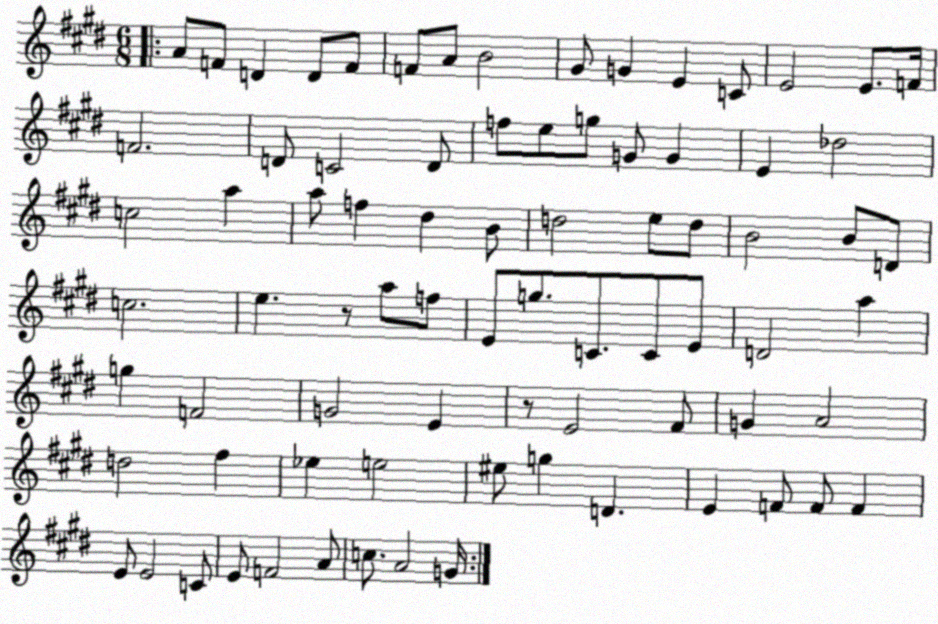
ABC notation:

X:1
T:
M:6/8
L:1/8
K:E
|: A =F =D2 =D =F | =F A B4 | G =G2 E2 =C | E4 E3/2 =F/2 |
=F6 | =D =C4 =D | =f e =g =G =G2 | E2 _d4 |
=c4 a2 | a =f2 d2 B | =d4 e =d | B4 B =D |
=c6 | e3 z a =f | E =g3/2 =C3/2 =C E | =D4 a2 |
=g2 =F4 | =G4 E2 | z E4 F | =G2 A4 |
=d4 f2 | _e2 =e4 | ^e =g2 =D3 | E2 =F =F =F2 |
E E4 =C | E =F4 A | =c3/2 A4 =G/2 :|